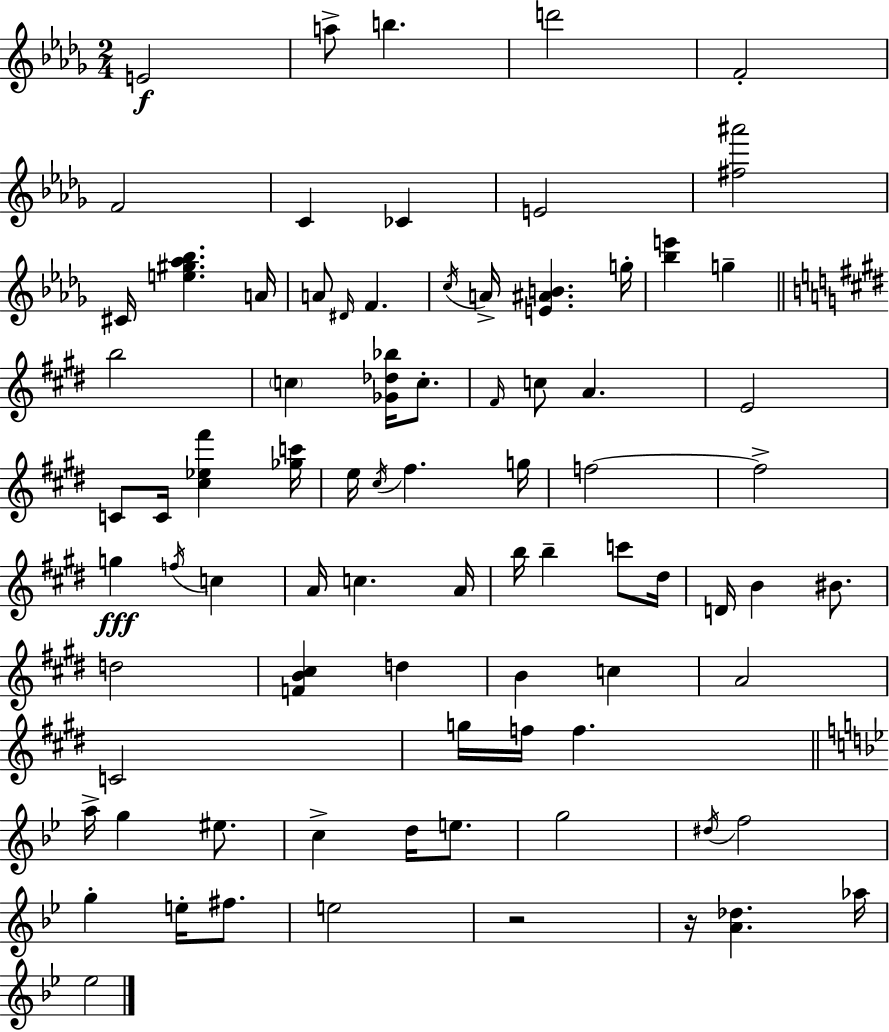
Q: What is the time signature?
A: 2/4